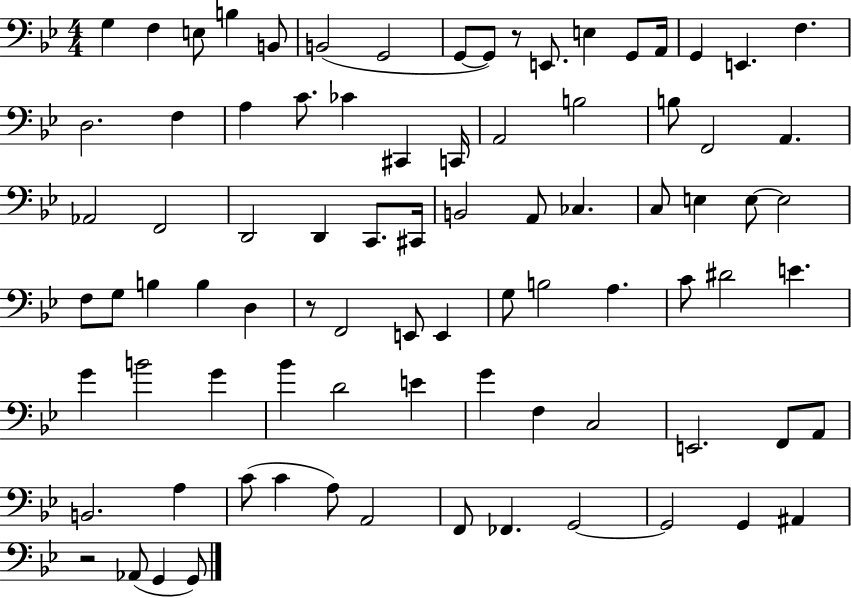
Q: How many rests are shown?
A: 3